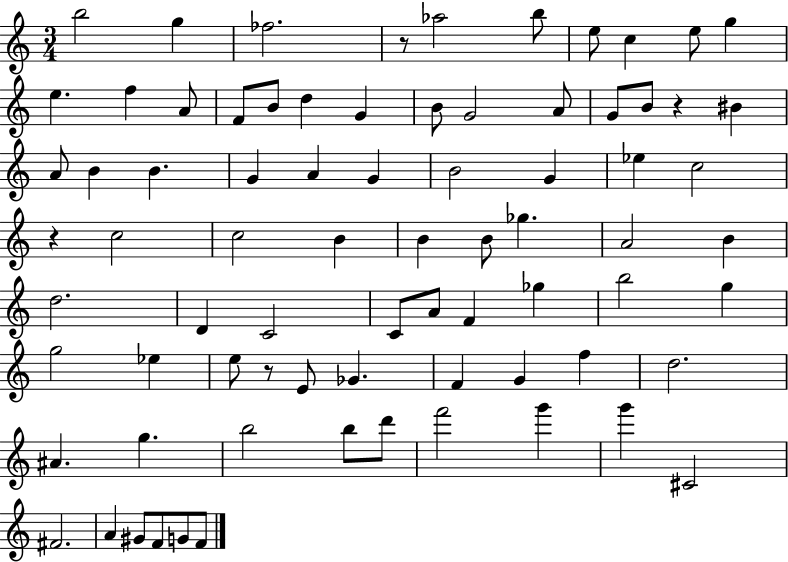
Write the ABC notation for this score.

X:1
T:
M:3/4
L:1/8
K:C
b4 g2 | _f6 | z _a4 b | e c2 e g2 |
e3 f2 A | F B d2 G2 | B G4 A | G B z2 ^B2 |
A B2 B3 | G2 A2 G2 | B4 G2 | _e2 c4 |
z2 c4 | c4 B2 | B2 B _g3 | A4 B2 |
d6 | D2 C4 | C A F2 _g2 | b4 g2 |
g4 _e2 | e z E _G3 | F2 G2 f2 | d6 |
^A3 g3 | b4 b d' | f'4 g'2 | g'2 ^C4 |
^F6 | A2 ^G F =G F |]